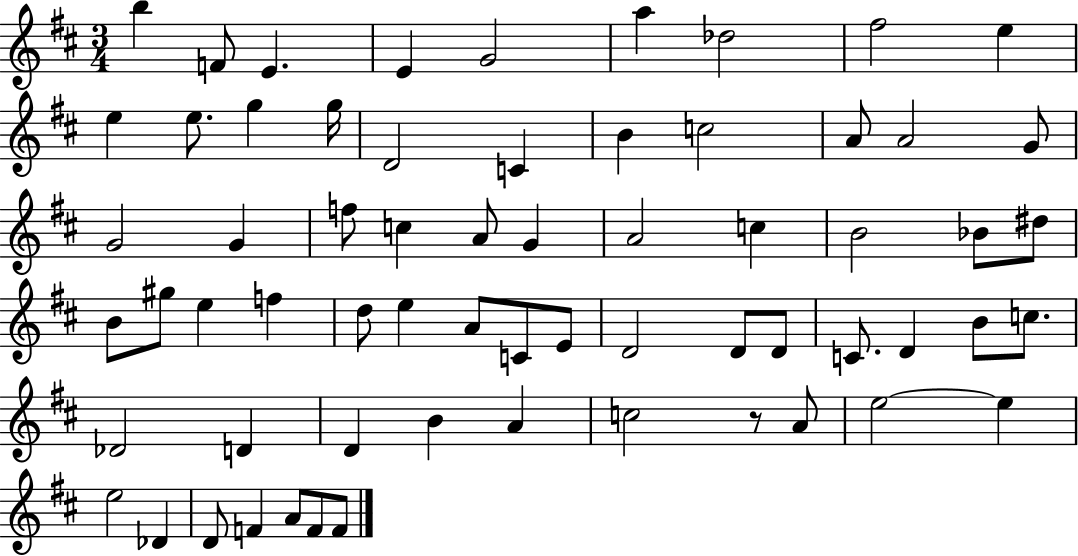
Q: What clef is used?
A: treble